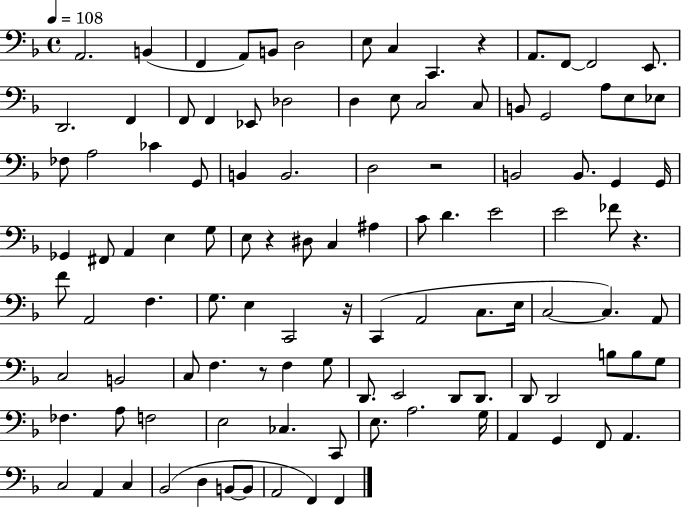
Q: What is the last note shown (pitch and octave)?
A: F2